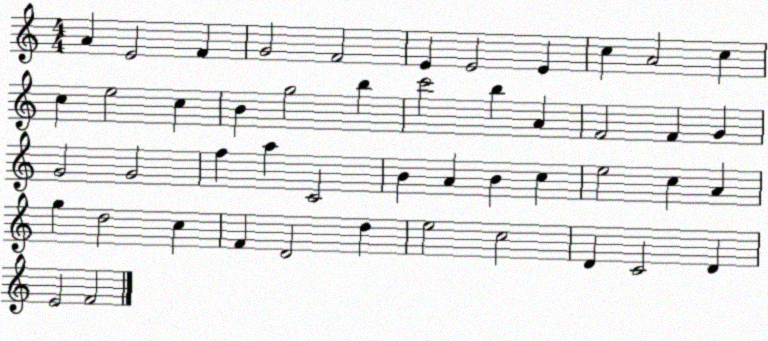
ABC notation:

X:1
T:
M:4/4
L:1/8
K:C
A2 E4 F2 | G4 F4 | E2 E4 E2 | c2 A4 c2 |
c2 e4 c2 | B2 g4 b2 | c'4 b2 A2 | F4 F2 G2 |
G4 G4 | f2 a2 C4 | B2 A2 B2 c2 | e4 c2 A2 |
g2 d4 c2 | F2 D4 d2 | e4 c4 | D2 C4 D2 |
E4 F4 |]